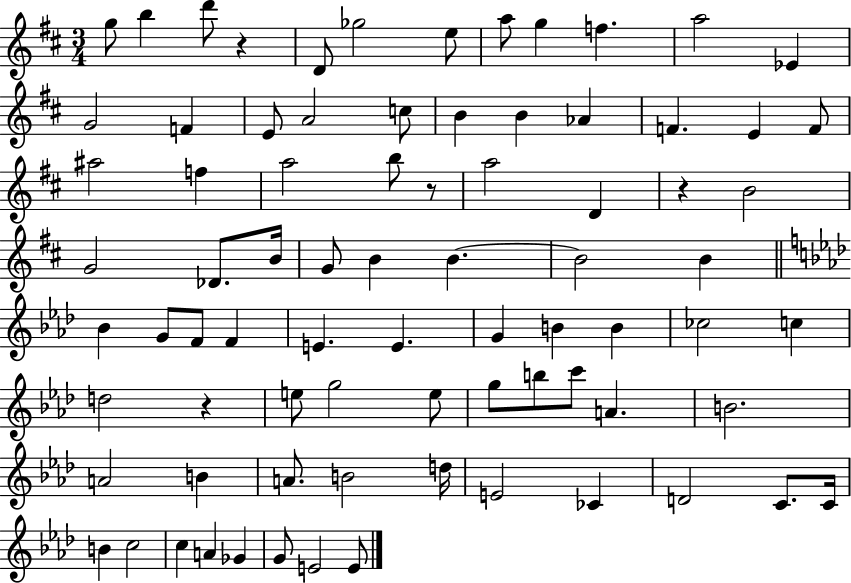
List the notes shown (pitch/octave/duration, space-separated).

G5/e B5/q D6/e R/q D4/e Gb5/h E5/e A5/e G5/q F5/q. A5/h Eb4/q G4/h F4/q E4/e A4/h C5/e B4/q B4/q Ab4/q F4/q. E4/q F4/e A#5/h F5/q A5/h B5/e R/e A5/h D4/q R/q B4/h G4/h Db4/e. B4/s G4/e B4/q B4/q. B4/h B4/q Bb4/q G4/e F4/e F4/q E4/q. E4/q. G4/q B4/q B4/q Cb5/h C5/q D5/h R/q E5/e G5/h E5/e G5/e B5/e C6/e A4/q. B4/h. A4/h B4/q A4/e. B4/h D5/s E4/h Cb4/q D4/h C4/e. C4/s B4/q C5/h C5/q A4/q Gb4/q G4/e E4/h E4/e